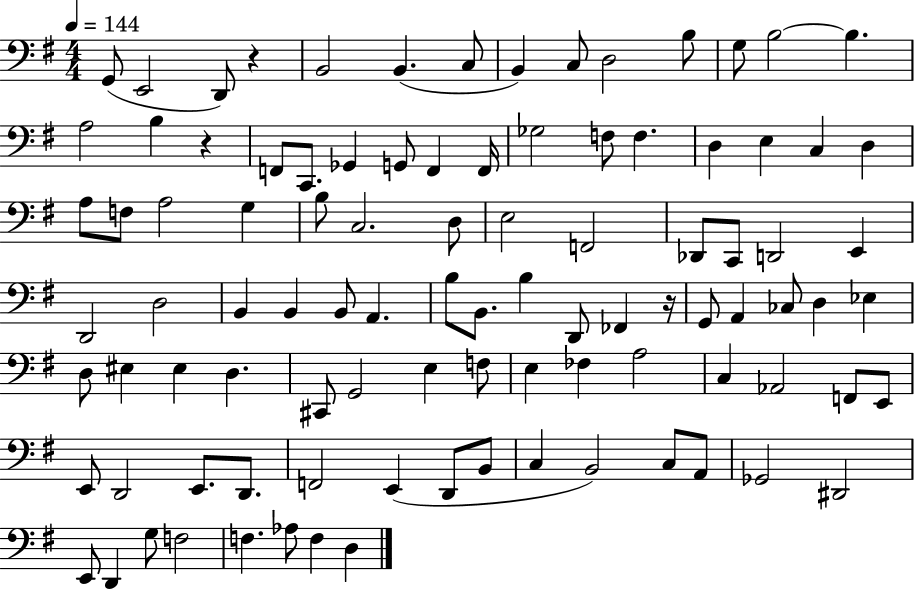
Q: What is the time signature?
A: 4/4